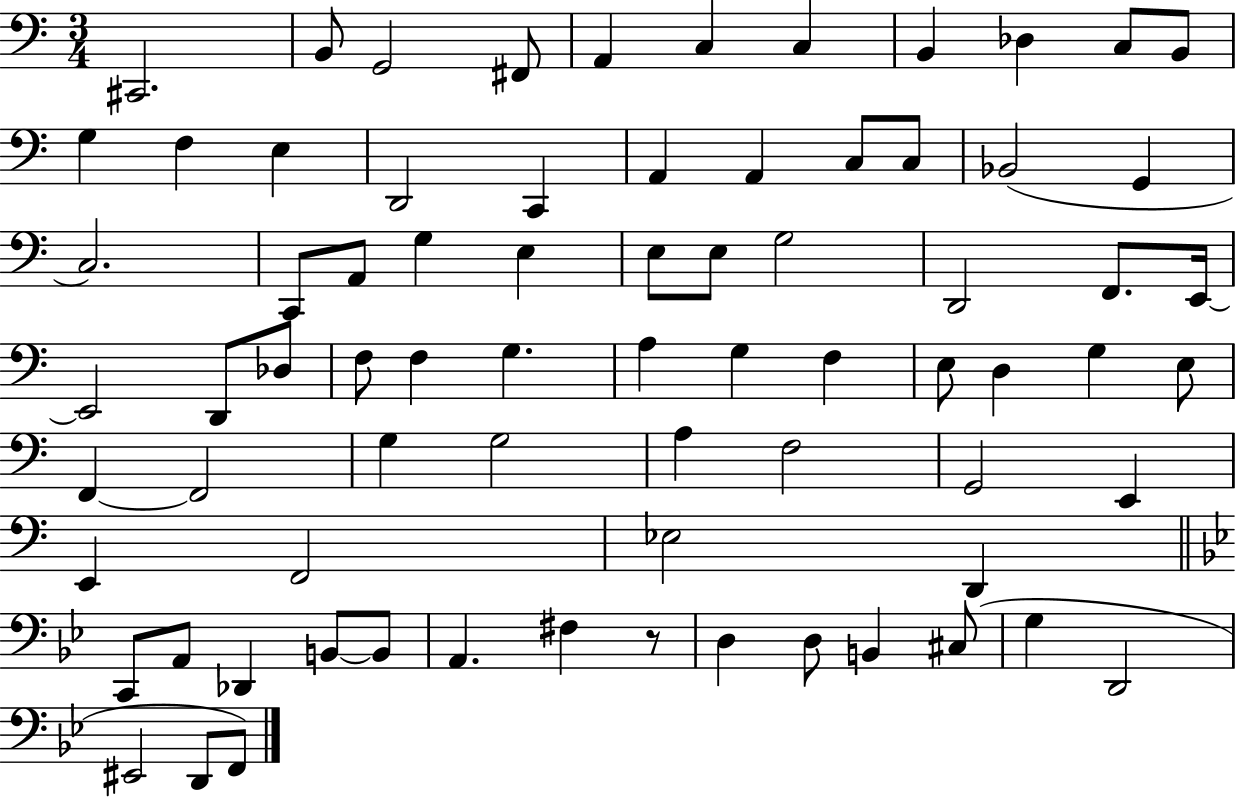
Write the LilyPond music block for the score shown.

{
  \clef bass
  \numericTimeSignature
  \time 3/4
  \key c \major
  cis,2. | b,8 g,2 fis,8 | a,4 c4 c4 | b,4 des4 c8 b,8 | \break g4 f4 e4 | d,2 c,4 | a,4 a,4 c8 c8 | bes,2( g,4 | \break c2.) | c,8 a,8 g4 e4 | e8 e8 g2 | d,2 f,8. e,16~ | \break e,2 d,8 des8 | f8 f4 g4. | a4 g4 f4 | e8 d4 g4 e8 | \break f,4~ f,2 | g4 g2 | a4 f2 | g,2 e,4 | \break e,4 f,2 | ees2 d,4 | \bar "||" \break \key g \minor c,8 a,8 des,4 b,8~ b,8 | a,4. fis4 r8 | d4 d8 b,4 cis8( | g4 d,2 | \break eis,2 d,8 f,8) | \bar "|."
}